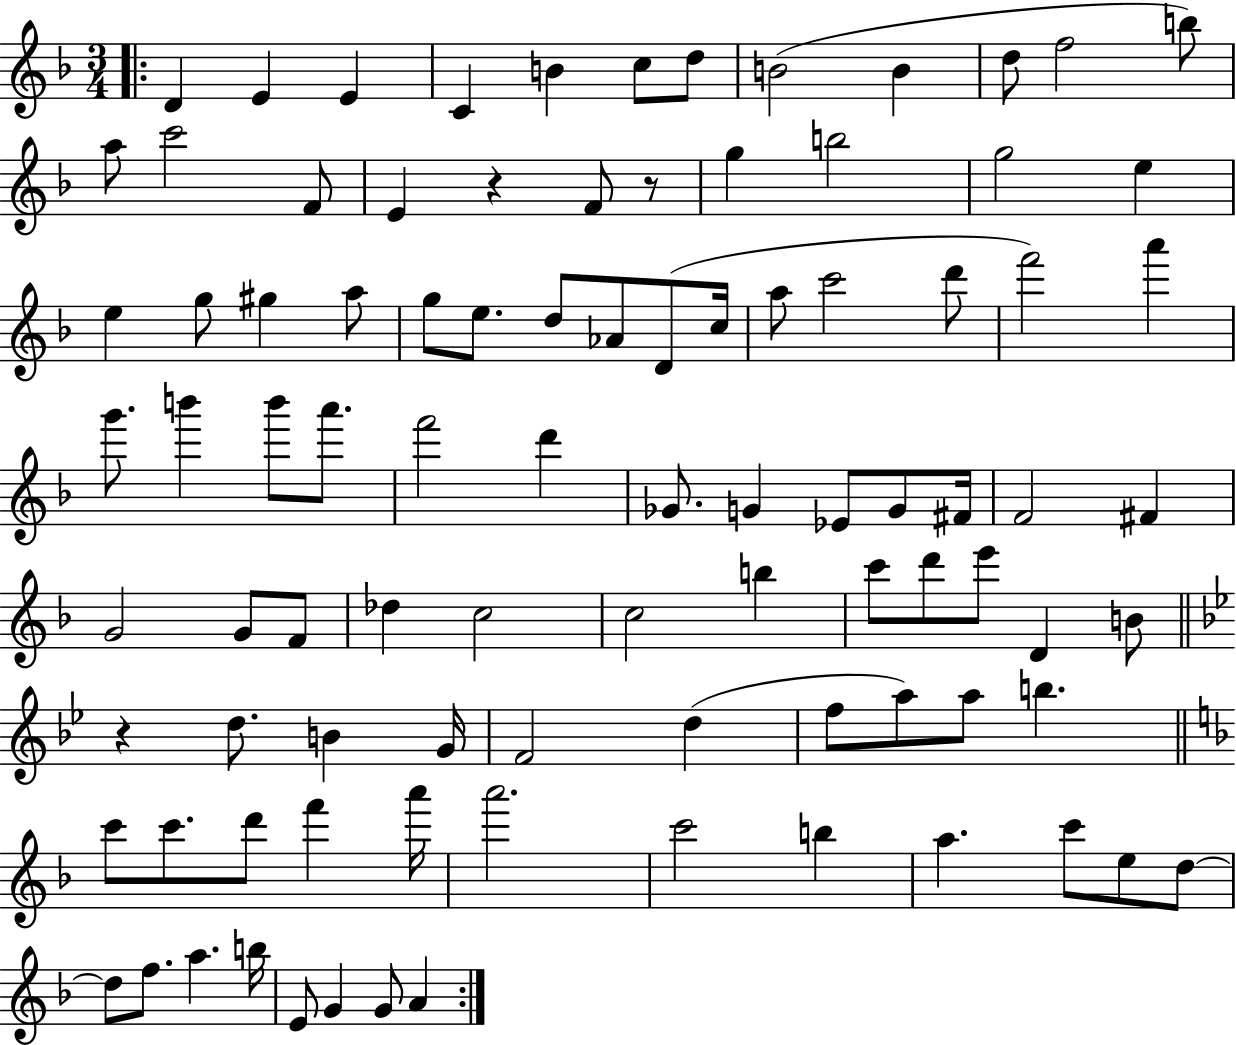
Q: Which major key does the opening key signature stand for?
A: F major